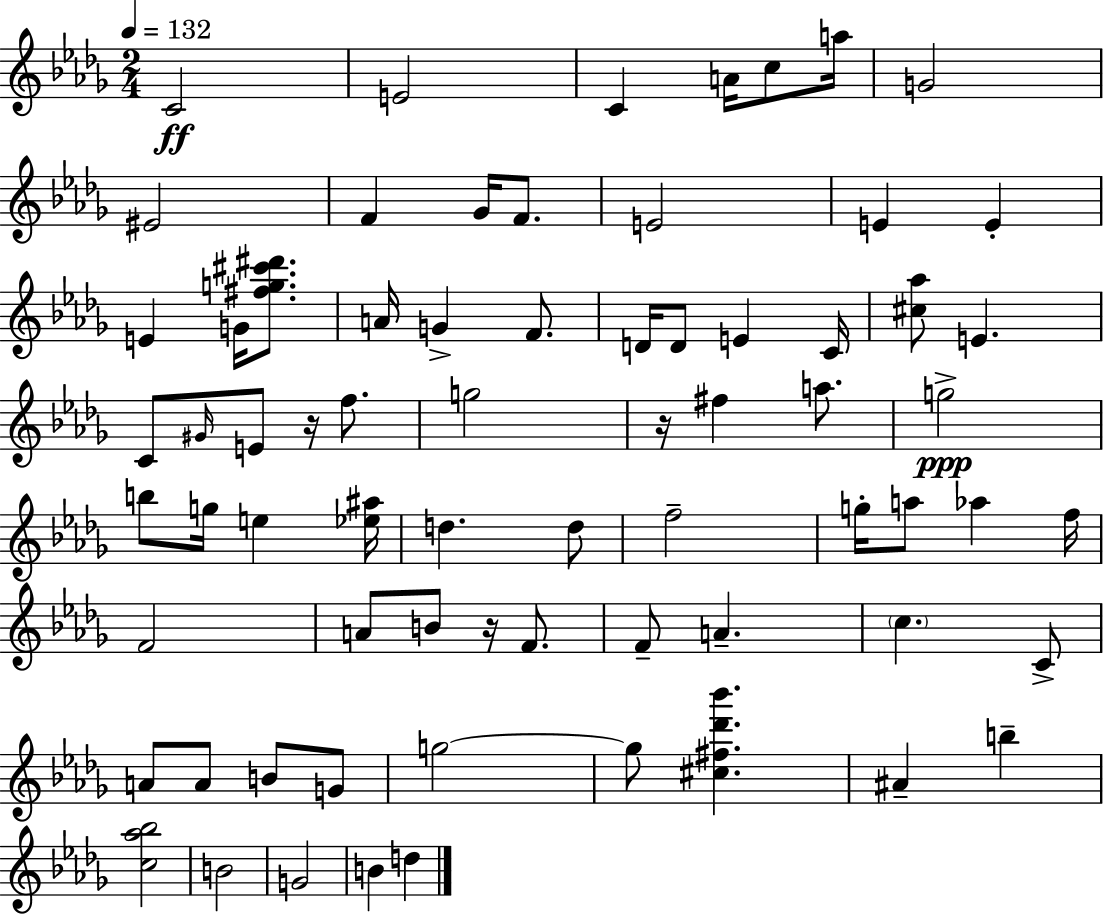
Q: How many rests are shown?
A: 3